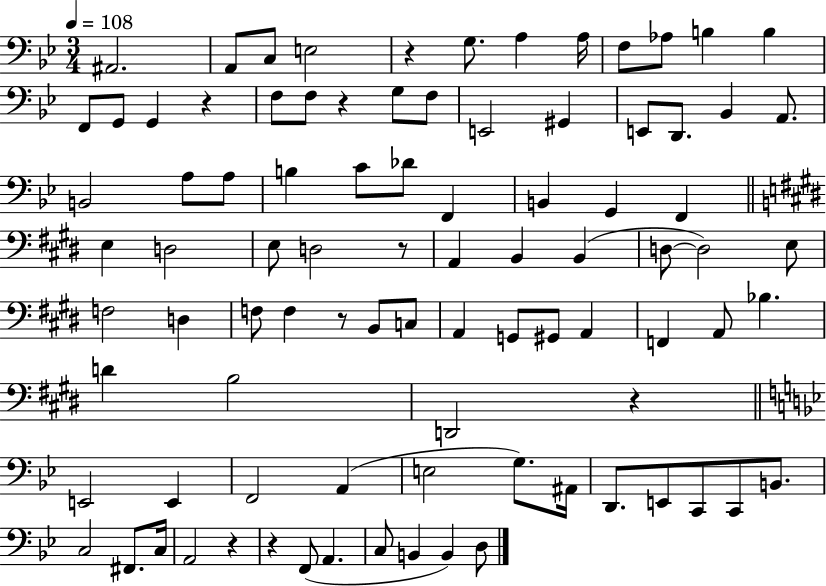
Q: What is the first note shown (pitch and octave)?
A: A#2